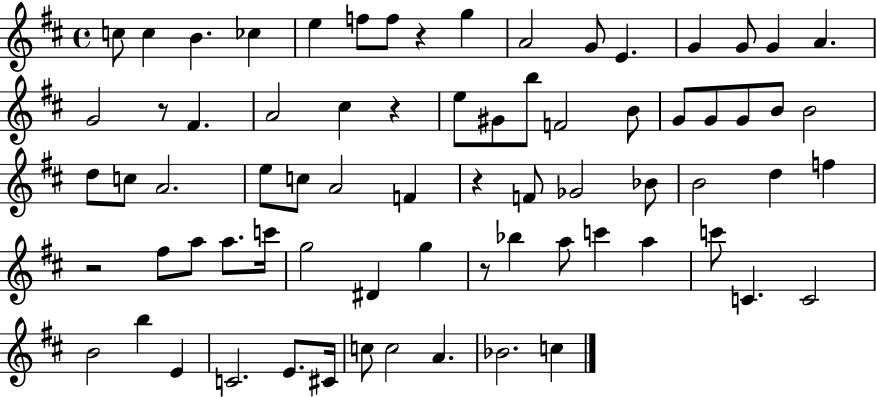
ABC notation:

X:1
T:
M:C
L:1/8
K:D
=c =c2 B3 _c2 | e2 =f =f z2 g2 | A4 G E3 | G2 G G2 A3 |
G4 z F3 | A4 c2 z2 | e ^G b =F4 B | G G G B B4 |
d =c A6 | e =c A4 =F2 | z2 =F _G4 _B | B4 d2 =f2 |
z4 f a a3/2 =c'/2 | g4 ^D2 g2 | z _b2 a =c'2 a2 | =c' =C3 =C4 |
B4 b2 E2 | =C6 E3/2 ^C/2 | =c =c4 A3 | _B6 =c2 |]